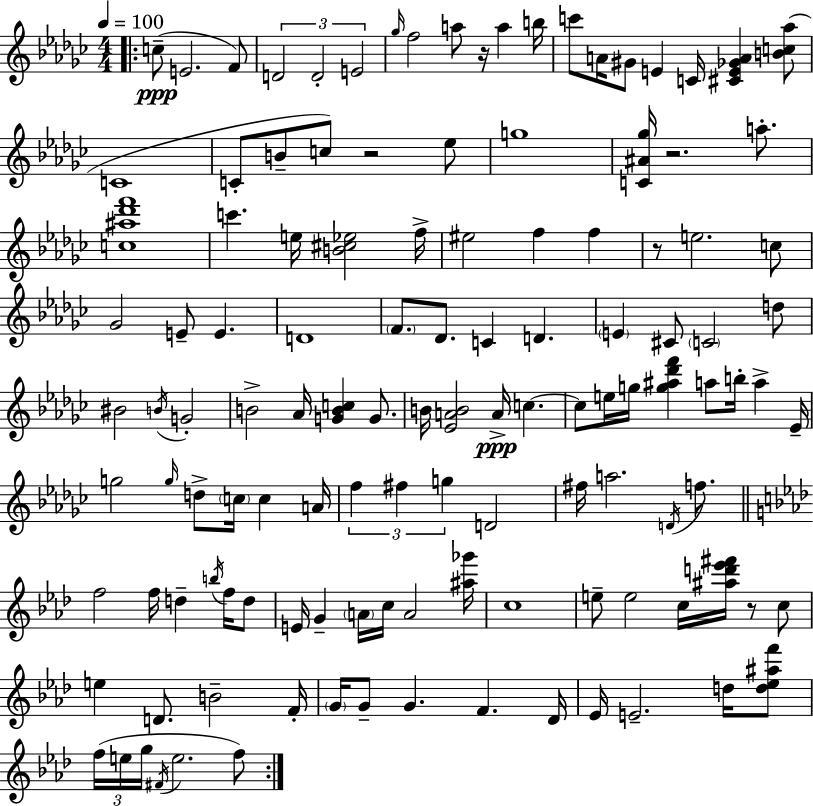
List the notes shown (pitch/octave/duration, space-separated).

C5/e E4/h. F4/e 3(D4/h D4/h E4/h) {Gb5/s} F5/h A5/e R/s A5/q B5/s C6/e A4/s G#4/e E4/q C4/s [C#4,E4,Gb4,A4]/q [B4,C5,Ab5]/e C4/w C4/e B4/e C5/e R/h Eb5/e G5/w [C4,A#4,Gb5]/s R/h. A5/e. [C5,A#5,Db6,F6]/w C6/q. E5/s [B4,C#5,Eb5]/h F5/s E#5/h F5/q F5/q R/e E5/h. C5/e Gb4/h E4/e E4/q. D4/w F4/e. Db4/e. C4/q D4/q. E4/q C#4/e C4/h D5/e B#4/h {B4/s} G4/h B4/h Ab4/s [G4,B4,C5]/q G4/e. B4/s [Eb4,A4,B4]/h A4/s C5/q. C5/e E5/s G5/s [G5,A#5,Db6,F6]/q A5/e B5/s A5/q Eb4/s G5/h {G5/s} D5/e C5/s C5/q A4/s 3(F5/q F#5/q G5/q) D4/h F#5/s A5/h. {D4/s} F5/e. F5/h F5/s D5/q {B5/s} F5/s D5/e E4/s G4/q A4/s C5/s A4/h [A#5,Gb6]/s C5/w E5/e E5/h C5/s [A#5,D6,Eb6,F#6]/s R/e C5/e E5/q D4/e. B4/h F4/s G4/s G4/e G4/q. F4/q. Db4/s Eb4/s E4/h. D5/s [D5,Eb5,A#5,F6]/e 3(F5/s E5/s G5/s) {F#4/s} E5/h. F5/e